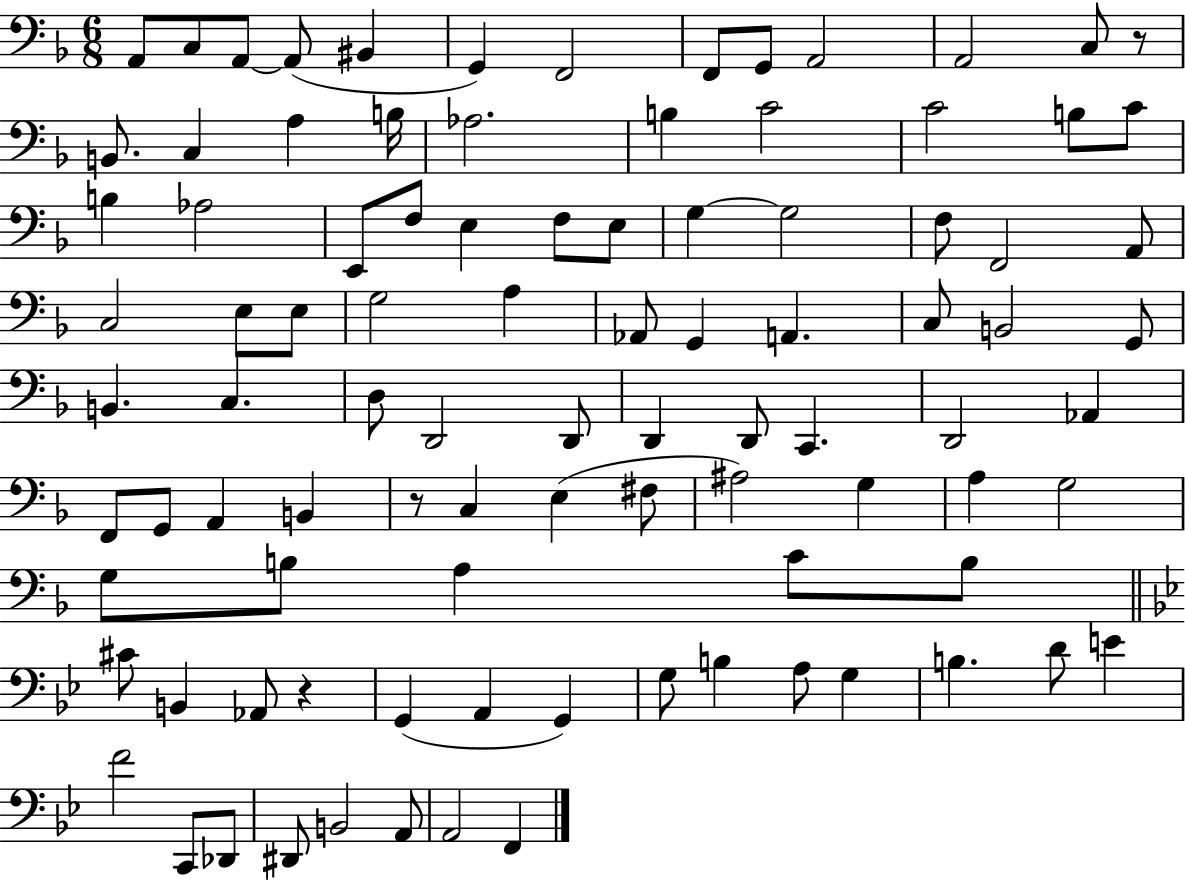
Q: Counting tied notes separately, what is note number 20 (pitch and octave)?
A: C4